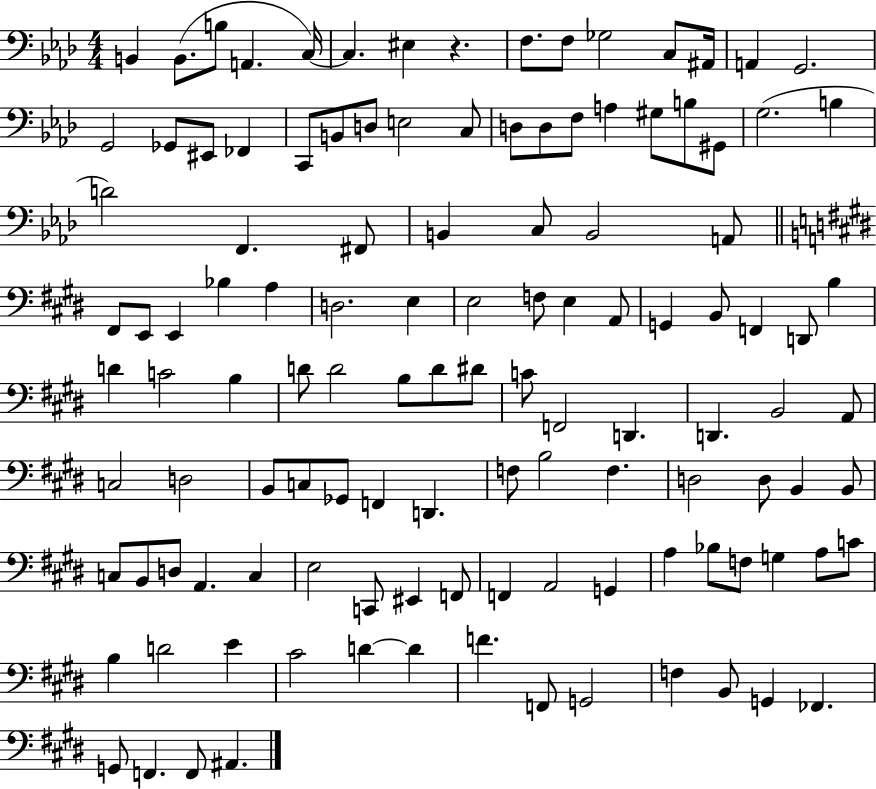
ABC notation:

X:1
T:
M:4/4
L:1/8
K:Ab clef=bass
=B,,2 (=B,,3/2 =B, =A,,3 C,/2-) | C,3 ^E,2 z3 | F,3/2 F, _G,4 C, ^A,,/2 | =A,,2 G,,6 |
G,,4 _G,, ^E,, _F,,2 | C,, =B,, =D, =E,4 C, | =D, =D, F, =A,2 ^G, =B, ^G,, | (G,6 =B,2 |
=D4) F,,3 ^F,, | =B,,2 C, =B,,4 =A,, ||
K:E clef=bass
F,, E,, E,,2 _B,2 A,2 | =D,6 E,2 | E,4 =F, E,2 A,, | =G,,2 B,, =F,,2 =D,, B,2 |
=D2 =C4 B,2 | =D =D4 B, =D ^D | =C =F,,4 =D,,3 | =D,,3 B,,4 A,, |
=C,4 =D,4 | B,, =C, _G,, =F,,2 =D,,3 | =F, B,4 =F,3 | =D,4 =D, B,,2 B,, |
=C, B,, =D, A,,3 =C,2 | E,4 =C,, ^E,,2 =F,, | =F,,2 A,,4 =G,,2 | A,2 _B, =F, =G,2 A, =C |
B,2 =D4 E2 | C4 =D2- =D2 | =F3 =F,, =G,,4 | =F,2 B,, =G,,2 _F,,3 |
=G,, =F,,3 =F,, ^A,,3 |]